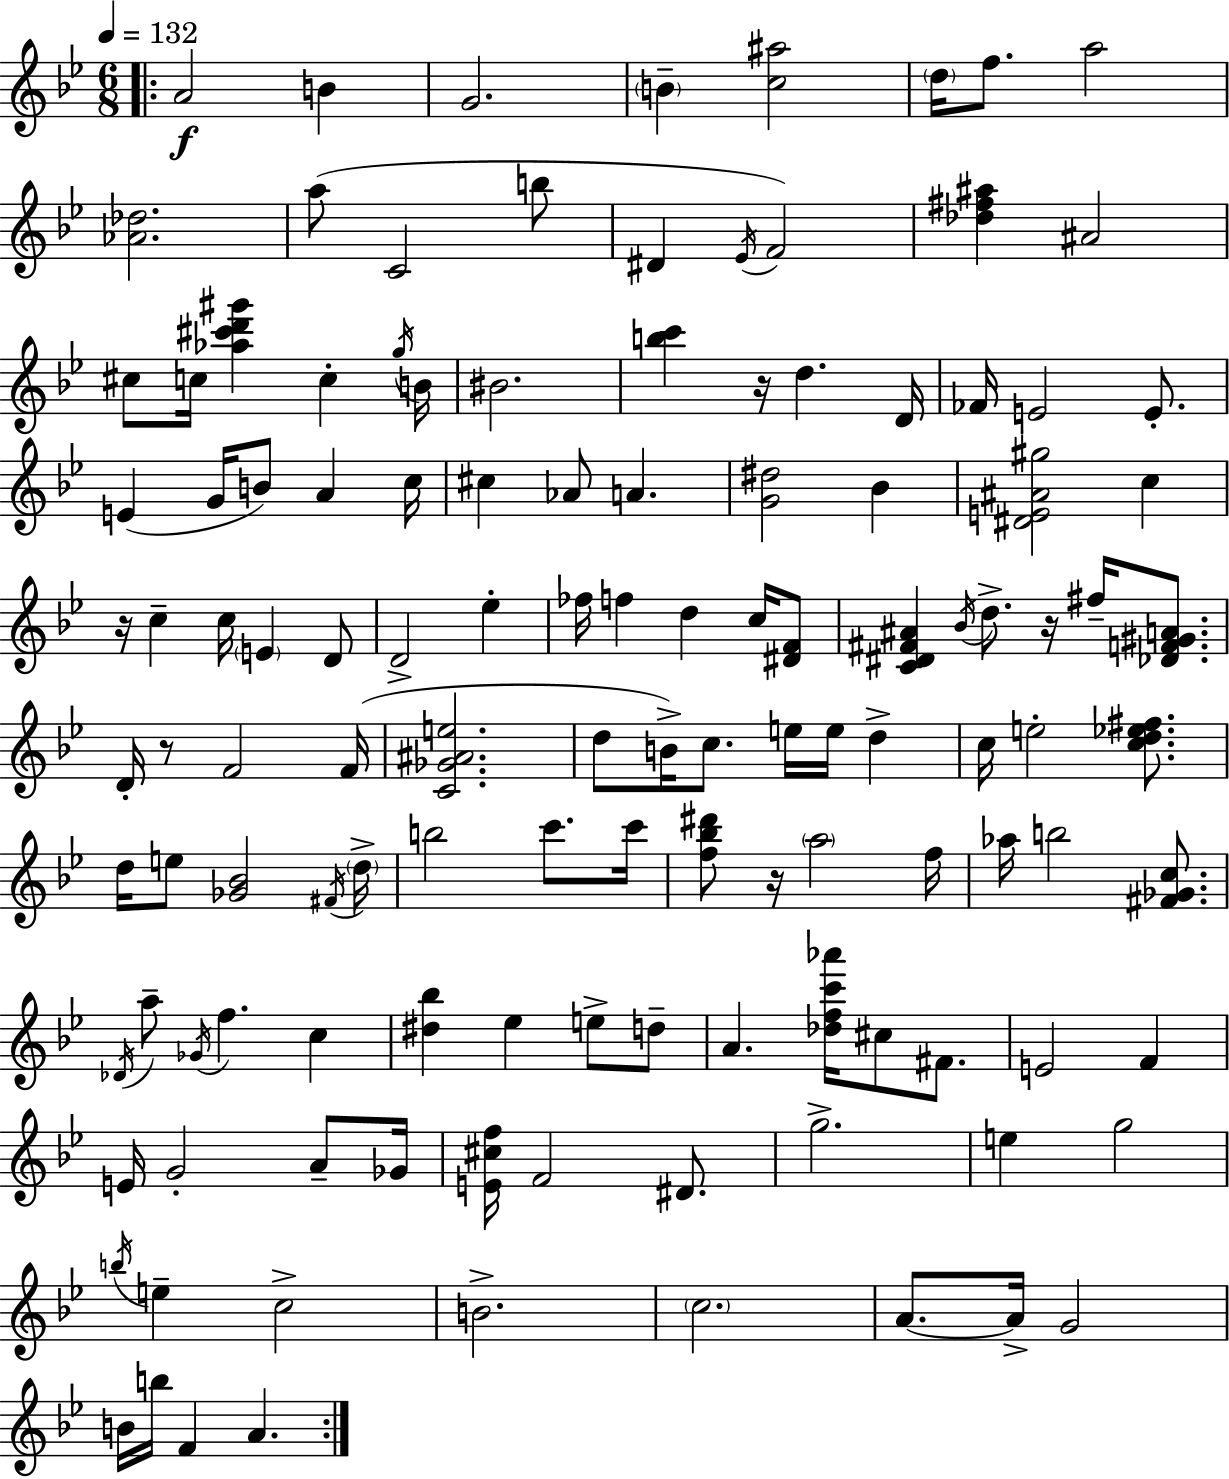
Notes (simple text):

A4/h B4/q G4/h. B4/q [C5,A#5]/h D5/s F5/e. A5/h [Ab4,Db5]/h. A5/e C4/h B5/e D#4/q {Eb4/s} F4/h [Db5,F#5,A#5]/q A#4/h C#5/e C5/s [Ab5,C#6,D6,G#6]/q C5/q {G5/s} B4/s B#4/h. [B5,C6]/q R/s D5/q. D4/s Fb4/s E4/h E4/e. E4/q G4/s B4/e A4/q C5/s C#5/q Ab4/e A4/q. [G4,D#5]/h Bb4/q [D#4,E4,A#4,G#5]/h C5/q R/s C5/q C5/s E4/q D4/e D4/h Eb5/q Fb5/s F5/q D5/q C5/s [D#4,F4]/e [C4,D#4,F#4,A#4]/q {Bb4/s} D5/e. R/s F#5/s [Db4,F4,G#4,A4]/e. D4/s R/e F4/h F4/s [C4,Gb4,A#4,E5]/h. D5/e B4/s C5/e. E5/s E5/s D5/q C5/s E5/h [C5,D5,Eb5,F#5]/e. D5/s E5/e [Gb4,Bb4]/h {F#4/s} D5/s B5/h C6/e. C6/s [F5,Bb5,D#6]/e R/s A5/h F5/s Ab5/s B5/h [F#4,Gb4,C5]/e. {Db4/s} A5/e {Gb4/s} F5/q. C5/q [D#5,Bb5]/q Eb5/q E5/e D5/e A4/q. [Db5,F5,C6,Ab6]/s C#5/e F#4/e. E4/h F4/q E4/s G4/h A4/e Gb4/s [E4,C#5,F5]/s F4/h D#4/e. G5/h. E5/q G5/h {B5/s} E5/q C5/h B4/h. C5/h. A4/e. A4/s G4/h B4/s B5/s F4/q A4/q.